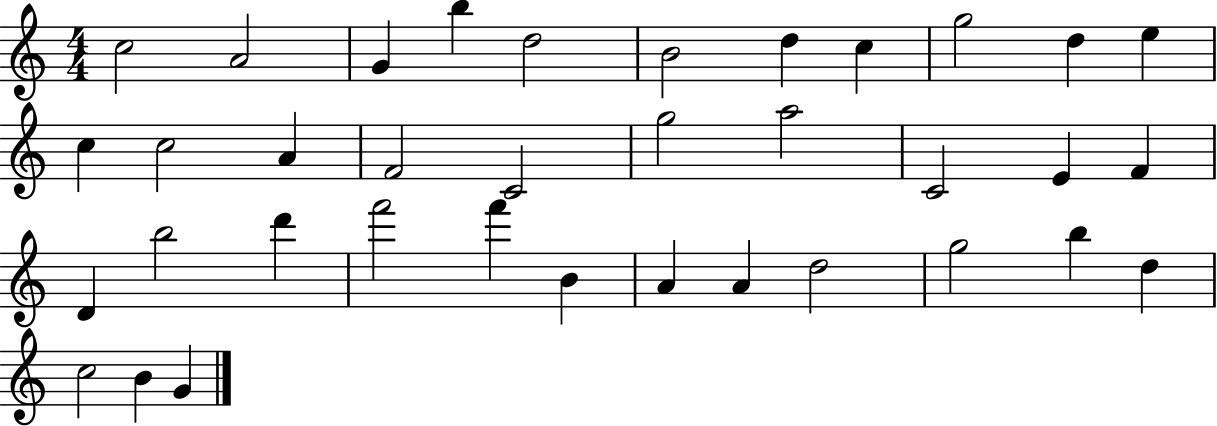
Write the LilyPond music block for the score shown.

{
  \clef treble
  \numericTimeSignature
  \time 4/4
  \key c \major
  c''2 a'2 | g'4 b''4 d''2 | b'2 d''4 c''4 | g''2 d''4 e''4 | \break c''4 c''2 a'4 | f'2 c'2 | g''2 a''2 | c'2 e'4 f'4 | \break d'4 b''2 d'''4 | f'''2 f'''4 b'4 | a'4 a'4 d''2 | g''2 b''4 d''4 | \break c''2 b'4 g'4 | \bar "|."
}